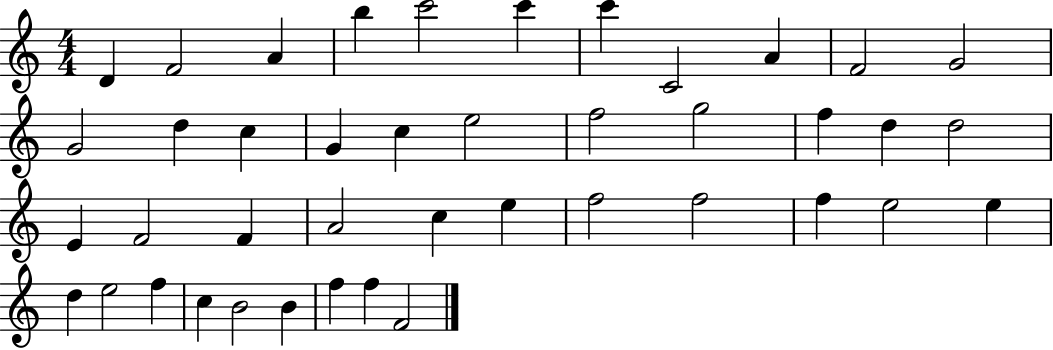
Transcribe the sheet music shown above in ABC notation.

X:1
T:
M:4/4
L:1/8
K:C
D2 F4 A2 | b2 c'4 c'2 | c'2 C4 A2 | F4 G4 |
G4 d2 c2 | G2 c2 e4 | f4 g4 | f2 d2 d4 |
E2 F4 F2 | A4 c2 e2 | f4 f4 | f2 e4 e2 |
d2 e4 f2 | c2 B4 B2 | f2 f2 F4 |]